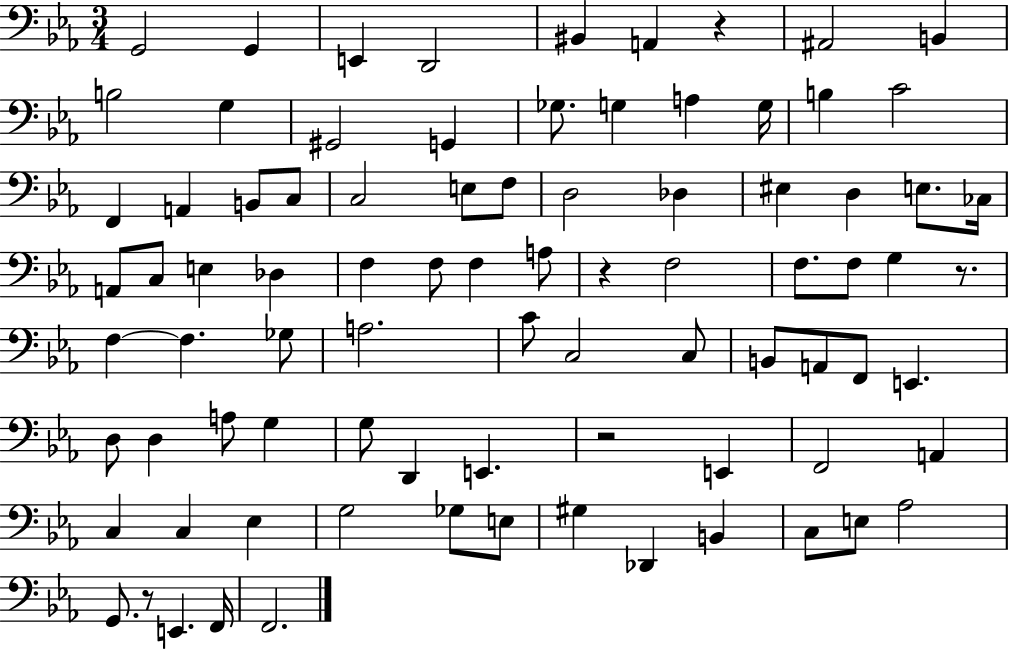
X:1
T:
M:3/4
L:1/8
K:Eb clef=bass
G,,4 G,,2 | =E,,2 D,,4 | ^B,,2 =A,,2 z2 | ^A,,4 =B,,2 |
=B,4 G,2 | ^G,,4 =G,,2 | _G,3/2 =G,2 =A,2 =G,/2 | =B,2 C4 |
F,,2 =A,,2 =B,, C, | C,4 =E, F, | D,4 _D,2 | ^E,2 D,2 =E,3/2 _C,/2 |
=A,, C, =E,2 _D,2 | F,2 F, F,2 =A, | z2 F,4 | F,3/2 F, G,2 z3/2 |
F,2- F,3 _G, | =A,6 | C C,4 C, | =B,, =A,, F,, =E,,3 |
D, D,2 =A, G,2 | G, D,,2 =E,,3 | z4 =E,,2 | F,,4 =A,,2 |
C,2 C,2 E,2 | G,4 _G, =E, | ^G,2 _D,,2 =B,,2 | C, =E, A,4 |
G,,3/2 z =E,,3 F,,/2 | F,,6 |]